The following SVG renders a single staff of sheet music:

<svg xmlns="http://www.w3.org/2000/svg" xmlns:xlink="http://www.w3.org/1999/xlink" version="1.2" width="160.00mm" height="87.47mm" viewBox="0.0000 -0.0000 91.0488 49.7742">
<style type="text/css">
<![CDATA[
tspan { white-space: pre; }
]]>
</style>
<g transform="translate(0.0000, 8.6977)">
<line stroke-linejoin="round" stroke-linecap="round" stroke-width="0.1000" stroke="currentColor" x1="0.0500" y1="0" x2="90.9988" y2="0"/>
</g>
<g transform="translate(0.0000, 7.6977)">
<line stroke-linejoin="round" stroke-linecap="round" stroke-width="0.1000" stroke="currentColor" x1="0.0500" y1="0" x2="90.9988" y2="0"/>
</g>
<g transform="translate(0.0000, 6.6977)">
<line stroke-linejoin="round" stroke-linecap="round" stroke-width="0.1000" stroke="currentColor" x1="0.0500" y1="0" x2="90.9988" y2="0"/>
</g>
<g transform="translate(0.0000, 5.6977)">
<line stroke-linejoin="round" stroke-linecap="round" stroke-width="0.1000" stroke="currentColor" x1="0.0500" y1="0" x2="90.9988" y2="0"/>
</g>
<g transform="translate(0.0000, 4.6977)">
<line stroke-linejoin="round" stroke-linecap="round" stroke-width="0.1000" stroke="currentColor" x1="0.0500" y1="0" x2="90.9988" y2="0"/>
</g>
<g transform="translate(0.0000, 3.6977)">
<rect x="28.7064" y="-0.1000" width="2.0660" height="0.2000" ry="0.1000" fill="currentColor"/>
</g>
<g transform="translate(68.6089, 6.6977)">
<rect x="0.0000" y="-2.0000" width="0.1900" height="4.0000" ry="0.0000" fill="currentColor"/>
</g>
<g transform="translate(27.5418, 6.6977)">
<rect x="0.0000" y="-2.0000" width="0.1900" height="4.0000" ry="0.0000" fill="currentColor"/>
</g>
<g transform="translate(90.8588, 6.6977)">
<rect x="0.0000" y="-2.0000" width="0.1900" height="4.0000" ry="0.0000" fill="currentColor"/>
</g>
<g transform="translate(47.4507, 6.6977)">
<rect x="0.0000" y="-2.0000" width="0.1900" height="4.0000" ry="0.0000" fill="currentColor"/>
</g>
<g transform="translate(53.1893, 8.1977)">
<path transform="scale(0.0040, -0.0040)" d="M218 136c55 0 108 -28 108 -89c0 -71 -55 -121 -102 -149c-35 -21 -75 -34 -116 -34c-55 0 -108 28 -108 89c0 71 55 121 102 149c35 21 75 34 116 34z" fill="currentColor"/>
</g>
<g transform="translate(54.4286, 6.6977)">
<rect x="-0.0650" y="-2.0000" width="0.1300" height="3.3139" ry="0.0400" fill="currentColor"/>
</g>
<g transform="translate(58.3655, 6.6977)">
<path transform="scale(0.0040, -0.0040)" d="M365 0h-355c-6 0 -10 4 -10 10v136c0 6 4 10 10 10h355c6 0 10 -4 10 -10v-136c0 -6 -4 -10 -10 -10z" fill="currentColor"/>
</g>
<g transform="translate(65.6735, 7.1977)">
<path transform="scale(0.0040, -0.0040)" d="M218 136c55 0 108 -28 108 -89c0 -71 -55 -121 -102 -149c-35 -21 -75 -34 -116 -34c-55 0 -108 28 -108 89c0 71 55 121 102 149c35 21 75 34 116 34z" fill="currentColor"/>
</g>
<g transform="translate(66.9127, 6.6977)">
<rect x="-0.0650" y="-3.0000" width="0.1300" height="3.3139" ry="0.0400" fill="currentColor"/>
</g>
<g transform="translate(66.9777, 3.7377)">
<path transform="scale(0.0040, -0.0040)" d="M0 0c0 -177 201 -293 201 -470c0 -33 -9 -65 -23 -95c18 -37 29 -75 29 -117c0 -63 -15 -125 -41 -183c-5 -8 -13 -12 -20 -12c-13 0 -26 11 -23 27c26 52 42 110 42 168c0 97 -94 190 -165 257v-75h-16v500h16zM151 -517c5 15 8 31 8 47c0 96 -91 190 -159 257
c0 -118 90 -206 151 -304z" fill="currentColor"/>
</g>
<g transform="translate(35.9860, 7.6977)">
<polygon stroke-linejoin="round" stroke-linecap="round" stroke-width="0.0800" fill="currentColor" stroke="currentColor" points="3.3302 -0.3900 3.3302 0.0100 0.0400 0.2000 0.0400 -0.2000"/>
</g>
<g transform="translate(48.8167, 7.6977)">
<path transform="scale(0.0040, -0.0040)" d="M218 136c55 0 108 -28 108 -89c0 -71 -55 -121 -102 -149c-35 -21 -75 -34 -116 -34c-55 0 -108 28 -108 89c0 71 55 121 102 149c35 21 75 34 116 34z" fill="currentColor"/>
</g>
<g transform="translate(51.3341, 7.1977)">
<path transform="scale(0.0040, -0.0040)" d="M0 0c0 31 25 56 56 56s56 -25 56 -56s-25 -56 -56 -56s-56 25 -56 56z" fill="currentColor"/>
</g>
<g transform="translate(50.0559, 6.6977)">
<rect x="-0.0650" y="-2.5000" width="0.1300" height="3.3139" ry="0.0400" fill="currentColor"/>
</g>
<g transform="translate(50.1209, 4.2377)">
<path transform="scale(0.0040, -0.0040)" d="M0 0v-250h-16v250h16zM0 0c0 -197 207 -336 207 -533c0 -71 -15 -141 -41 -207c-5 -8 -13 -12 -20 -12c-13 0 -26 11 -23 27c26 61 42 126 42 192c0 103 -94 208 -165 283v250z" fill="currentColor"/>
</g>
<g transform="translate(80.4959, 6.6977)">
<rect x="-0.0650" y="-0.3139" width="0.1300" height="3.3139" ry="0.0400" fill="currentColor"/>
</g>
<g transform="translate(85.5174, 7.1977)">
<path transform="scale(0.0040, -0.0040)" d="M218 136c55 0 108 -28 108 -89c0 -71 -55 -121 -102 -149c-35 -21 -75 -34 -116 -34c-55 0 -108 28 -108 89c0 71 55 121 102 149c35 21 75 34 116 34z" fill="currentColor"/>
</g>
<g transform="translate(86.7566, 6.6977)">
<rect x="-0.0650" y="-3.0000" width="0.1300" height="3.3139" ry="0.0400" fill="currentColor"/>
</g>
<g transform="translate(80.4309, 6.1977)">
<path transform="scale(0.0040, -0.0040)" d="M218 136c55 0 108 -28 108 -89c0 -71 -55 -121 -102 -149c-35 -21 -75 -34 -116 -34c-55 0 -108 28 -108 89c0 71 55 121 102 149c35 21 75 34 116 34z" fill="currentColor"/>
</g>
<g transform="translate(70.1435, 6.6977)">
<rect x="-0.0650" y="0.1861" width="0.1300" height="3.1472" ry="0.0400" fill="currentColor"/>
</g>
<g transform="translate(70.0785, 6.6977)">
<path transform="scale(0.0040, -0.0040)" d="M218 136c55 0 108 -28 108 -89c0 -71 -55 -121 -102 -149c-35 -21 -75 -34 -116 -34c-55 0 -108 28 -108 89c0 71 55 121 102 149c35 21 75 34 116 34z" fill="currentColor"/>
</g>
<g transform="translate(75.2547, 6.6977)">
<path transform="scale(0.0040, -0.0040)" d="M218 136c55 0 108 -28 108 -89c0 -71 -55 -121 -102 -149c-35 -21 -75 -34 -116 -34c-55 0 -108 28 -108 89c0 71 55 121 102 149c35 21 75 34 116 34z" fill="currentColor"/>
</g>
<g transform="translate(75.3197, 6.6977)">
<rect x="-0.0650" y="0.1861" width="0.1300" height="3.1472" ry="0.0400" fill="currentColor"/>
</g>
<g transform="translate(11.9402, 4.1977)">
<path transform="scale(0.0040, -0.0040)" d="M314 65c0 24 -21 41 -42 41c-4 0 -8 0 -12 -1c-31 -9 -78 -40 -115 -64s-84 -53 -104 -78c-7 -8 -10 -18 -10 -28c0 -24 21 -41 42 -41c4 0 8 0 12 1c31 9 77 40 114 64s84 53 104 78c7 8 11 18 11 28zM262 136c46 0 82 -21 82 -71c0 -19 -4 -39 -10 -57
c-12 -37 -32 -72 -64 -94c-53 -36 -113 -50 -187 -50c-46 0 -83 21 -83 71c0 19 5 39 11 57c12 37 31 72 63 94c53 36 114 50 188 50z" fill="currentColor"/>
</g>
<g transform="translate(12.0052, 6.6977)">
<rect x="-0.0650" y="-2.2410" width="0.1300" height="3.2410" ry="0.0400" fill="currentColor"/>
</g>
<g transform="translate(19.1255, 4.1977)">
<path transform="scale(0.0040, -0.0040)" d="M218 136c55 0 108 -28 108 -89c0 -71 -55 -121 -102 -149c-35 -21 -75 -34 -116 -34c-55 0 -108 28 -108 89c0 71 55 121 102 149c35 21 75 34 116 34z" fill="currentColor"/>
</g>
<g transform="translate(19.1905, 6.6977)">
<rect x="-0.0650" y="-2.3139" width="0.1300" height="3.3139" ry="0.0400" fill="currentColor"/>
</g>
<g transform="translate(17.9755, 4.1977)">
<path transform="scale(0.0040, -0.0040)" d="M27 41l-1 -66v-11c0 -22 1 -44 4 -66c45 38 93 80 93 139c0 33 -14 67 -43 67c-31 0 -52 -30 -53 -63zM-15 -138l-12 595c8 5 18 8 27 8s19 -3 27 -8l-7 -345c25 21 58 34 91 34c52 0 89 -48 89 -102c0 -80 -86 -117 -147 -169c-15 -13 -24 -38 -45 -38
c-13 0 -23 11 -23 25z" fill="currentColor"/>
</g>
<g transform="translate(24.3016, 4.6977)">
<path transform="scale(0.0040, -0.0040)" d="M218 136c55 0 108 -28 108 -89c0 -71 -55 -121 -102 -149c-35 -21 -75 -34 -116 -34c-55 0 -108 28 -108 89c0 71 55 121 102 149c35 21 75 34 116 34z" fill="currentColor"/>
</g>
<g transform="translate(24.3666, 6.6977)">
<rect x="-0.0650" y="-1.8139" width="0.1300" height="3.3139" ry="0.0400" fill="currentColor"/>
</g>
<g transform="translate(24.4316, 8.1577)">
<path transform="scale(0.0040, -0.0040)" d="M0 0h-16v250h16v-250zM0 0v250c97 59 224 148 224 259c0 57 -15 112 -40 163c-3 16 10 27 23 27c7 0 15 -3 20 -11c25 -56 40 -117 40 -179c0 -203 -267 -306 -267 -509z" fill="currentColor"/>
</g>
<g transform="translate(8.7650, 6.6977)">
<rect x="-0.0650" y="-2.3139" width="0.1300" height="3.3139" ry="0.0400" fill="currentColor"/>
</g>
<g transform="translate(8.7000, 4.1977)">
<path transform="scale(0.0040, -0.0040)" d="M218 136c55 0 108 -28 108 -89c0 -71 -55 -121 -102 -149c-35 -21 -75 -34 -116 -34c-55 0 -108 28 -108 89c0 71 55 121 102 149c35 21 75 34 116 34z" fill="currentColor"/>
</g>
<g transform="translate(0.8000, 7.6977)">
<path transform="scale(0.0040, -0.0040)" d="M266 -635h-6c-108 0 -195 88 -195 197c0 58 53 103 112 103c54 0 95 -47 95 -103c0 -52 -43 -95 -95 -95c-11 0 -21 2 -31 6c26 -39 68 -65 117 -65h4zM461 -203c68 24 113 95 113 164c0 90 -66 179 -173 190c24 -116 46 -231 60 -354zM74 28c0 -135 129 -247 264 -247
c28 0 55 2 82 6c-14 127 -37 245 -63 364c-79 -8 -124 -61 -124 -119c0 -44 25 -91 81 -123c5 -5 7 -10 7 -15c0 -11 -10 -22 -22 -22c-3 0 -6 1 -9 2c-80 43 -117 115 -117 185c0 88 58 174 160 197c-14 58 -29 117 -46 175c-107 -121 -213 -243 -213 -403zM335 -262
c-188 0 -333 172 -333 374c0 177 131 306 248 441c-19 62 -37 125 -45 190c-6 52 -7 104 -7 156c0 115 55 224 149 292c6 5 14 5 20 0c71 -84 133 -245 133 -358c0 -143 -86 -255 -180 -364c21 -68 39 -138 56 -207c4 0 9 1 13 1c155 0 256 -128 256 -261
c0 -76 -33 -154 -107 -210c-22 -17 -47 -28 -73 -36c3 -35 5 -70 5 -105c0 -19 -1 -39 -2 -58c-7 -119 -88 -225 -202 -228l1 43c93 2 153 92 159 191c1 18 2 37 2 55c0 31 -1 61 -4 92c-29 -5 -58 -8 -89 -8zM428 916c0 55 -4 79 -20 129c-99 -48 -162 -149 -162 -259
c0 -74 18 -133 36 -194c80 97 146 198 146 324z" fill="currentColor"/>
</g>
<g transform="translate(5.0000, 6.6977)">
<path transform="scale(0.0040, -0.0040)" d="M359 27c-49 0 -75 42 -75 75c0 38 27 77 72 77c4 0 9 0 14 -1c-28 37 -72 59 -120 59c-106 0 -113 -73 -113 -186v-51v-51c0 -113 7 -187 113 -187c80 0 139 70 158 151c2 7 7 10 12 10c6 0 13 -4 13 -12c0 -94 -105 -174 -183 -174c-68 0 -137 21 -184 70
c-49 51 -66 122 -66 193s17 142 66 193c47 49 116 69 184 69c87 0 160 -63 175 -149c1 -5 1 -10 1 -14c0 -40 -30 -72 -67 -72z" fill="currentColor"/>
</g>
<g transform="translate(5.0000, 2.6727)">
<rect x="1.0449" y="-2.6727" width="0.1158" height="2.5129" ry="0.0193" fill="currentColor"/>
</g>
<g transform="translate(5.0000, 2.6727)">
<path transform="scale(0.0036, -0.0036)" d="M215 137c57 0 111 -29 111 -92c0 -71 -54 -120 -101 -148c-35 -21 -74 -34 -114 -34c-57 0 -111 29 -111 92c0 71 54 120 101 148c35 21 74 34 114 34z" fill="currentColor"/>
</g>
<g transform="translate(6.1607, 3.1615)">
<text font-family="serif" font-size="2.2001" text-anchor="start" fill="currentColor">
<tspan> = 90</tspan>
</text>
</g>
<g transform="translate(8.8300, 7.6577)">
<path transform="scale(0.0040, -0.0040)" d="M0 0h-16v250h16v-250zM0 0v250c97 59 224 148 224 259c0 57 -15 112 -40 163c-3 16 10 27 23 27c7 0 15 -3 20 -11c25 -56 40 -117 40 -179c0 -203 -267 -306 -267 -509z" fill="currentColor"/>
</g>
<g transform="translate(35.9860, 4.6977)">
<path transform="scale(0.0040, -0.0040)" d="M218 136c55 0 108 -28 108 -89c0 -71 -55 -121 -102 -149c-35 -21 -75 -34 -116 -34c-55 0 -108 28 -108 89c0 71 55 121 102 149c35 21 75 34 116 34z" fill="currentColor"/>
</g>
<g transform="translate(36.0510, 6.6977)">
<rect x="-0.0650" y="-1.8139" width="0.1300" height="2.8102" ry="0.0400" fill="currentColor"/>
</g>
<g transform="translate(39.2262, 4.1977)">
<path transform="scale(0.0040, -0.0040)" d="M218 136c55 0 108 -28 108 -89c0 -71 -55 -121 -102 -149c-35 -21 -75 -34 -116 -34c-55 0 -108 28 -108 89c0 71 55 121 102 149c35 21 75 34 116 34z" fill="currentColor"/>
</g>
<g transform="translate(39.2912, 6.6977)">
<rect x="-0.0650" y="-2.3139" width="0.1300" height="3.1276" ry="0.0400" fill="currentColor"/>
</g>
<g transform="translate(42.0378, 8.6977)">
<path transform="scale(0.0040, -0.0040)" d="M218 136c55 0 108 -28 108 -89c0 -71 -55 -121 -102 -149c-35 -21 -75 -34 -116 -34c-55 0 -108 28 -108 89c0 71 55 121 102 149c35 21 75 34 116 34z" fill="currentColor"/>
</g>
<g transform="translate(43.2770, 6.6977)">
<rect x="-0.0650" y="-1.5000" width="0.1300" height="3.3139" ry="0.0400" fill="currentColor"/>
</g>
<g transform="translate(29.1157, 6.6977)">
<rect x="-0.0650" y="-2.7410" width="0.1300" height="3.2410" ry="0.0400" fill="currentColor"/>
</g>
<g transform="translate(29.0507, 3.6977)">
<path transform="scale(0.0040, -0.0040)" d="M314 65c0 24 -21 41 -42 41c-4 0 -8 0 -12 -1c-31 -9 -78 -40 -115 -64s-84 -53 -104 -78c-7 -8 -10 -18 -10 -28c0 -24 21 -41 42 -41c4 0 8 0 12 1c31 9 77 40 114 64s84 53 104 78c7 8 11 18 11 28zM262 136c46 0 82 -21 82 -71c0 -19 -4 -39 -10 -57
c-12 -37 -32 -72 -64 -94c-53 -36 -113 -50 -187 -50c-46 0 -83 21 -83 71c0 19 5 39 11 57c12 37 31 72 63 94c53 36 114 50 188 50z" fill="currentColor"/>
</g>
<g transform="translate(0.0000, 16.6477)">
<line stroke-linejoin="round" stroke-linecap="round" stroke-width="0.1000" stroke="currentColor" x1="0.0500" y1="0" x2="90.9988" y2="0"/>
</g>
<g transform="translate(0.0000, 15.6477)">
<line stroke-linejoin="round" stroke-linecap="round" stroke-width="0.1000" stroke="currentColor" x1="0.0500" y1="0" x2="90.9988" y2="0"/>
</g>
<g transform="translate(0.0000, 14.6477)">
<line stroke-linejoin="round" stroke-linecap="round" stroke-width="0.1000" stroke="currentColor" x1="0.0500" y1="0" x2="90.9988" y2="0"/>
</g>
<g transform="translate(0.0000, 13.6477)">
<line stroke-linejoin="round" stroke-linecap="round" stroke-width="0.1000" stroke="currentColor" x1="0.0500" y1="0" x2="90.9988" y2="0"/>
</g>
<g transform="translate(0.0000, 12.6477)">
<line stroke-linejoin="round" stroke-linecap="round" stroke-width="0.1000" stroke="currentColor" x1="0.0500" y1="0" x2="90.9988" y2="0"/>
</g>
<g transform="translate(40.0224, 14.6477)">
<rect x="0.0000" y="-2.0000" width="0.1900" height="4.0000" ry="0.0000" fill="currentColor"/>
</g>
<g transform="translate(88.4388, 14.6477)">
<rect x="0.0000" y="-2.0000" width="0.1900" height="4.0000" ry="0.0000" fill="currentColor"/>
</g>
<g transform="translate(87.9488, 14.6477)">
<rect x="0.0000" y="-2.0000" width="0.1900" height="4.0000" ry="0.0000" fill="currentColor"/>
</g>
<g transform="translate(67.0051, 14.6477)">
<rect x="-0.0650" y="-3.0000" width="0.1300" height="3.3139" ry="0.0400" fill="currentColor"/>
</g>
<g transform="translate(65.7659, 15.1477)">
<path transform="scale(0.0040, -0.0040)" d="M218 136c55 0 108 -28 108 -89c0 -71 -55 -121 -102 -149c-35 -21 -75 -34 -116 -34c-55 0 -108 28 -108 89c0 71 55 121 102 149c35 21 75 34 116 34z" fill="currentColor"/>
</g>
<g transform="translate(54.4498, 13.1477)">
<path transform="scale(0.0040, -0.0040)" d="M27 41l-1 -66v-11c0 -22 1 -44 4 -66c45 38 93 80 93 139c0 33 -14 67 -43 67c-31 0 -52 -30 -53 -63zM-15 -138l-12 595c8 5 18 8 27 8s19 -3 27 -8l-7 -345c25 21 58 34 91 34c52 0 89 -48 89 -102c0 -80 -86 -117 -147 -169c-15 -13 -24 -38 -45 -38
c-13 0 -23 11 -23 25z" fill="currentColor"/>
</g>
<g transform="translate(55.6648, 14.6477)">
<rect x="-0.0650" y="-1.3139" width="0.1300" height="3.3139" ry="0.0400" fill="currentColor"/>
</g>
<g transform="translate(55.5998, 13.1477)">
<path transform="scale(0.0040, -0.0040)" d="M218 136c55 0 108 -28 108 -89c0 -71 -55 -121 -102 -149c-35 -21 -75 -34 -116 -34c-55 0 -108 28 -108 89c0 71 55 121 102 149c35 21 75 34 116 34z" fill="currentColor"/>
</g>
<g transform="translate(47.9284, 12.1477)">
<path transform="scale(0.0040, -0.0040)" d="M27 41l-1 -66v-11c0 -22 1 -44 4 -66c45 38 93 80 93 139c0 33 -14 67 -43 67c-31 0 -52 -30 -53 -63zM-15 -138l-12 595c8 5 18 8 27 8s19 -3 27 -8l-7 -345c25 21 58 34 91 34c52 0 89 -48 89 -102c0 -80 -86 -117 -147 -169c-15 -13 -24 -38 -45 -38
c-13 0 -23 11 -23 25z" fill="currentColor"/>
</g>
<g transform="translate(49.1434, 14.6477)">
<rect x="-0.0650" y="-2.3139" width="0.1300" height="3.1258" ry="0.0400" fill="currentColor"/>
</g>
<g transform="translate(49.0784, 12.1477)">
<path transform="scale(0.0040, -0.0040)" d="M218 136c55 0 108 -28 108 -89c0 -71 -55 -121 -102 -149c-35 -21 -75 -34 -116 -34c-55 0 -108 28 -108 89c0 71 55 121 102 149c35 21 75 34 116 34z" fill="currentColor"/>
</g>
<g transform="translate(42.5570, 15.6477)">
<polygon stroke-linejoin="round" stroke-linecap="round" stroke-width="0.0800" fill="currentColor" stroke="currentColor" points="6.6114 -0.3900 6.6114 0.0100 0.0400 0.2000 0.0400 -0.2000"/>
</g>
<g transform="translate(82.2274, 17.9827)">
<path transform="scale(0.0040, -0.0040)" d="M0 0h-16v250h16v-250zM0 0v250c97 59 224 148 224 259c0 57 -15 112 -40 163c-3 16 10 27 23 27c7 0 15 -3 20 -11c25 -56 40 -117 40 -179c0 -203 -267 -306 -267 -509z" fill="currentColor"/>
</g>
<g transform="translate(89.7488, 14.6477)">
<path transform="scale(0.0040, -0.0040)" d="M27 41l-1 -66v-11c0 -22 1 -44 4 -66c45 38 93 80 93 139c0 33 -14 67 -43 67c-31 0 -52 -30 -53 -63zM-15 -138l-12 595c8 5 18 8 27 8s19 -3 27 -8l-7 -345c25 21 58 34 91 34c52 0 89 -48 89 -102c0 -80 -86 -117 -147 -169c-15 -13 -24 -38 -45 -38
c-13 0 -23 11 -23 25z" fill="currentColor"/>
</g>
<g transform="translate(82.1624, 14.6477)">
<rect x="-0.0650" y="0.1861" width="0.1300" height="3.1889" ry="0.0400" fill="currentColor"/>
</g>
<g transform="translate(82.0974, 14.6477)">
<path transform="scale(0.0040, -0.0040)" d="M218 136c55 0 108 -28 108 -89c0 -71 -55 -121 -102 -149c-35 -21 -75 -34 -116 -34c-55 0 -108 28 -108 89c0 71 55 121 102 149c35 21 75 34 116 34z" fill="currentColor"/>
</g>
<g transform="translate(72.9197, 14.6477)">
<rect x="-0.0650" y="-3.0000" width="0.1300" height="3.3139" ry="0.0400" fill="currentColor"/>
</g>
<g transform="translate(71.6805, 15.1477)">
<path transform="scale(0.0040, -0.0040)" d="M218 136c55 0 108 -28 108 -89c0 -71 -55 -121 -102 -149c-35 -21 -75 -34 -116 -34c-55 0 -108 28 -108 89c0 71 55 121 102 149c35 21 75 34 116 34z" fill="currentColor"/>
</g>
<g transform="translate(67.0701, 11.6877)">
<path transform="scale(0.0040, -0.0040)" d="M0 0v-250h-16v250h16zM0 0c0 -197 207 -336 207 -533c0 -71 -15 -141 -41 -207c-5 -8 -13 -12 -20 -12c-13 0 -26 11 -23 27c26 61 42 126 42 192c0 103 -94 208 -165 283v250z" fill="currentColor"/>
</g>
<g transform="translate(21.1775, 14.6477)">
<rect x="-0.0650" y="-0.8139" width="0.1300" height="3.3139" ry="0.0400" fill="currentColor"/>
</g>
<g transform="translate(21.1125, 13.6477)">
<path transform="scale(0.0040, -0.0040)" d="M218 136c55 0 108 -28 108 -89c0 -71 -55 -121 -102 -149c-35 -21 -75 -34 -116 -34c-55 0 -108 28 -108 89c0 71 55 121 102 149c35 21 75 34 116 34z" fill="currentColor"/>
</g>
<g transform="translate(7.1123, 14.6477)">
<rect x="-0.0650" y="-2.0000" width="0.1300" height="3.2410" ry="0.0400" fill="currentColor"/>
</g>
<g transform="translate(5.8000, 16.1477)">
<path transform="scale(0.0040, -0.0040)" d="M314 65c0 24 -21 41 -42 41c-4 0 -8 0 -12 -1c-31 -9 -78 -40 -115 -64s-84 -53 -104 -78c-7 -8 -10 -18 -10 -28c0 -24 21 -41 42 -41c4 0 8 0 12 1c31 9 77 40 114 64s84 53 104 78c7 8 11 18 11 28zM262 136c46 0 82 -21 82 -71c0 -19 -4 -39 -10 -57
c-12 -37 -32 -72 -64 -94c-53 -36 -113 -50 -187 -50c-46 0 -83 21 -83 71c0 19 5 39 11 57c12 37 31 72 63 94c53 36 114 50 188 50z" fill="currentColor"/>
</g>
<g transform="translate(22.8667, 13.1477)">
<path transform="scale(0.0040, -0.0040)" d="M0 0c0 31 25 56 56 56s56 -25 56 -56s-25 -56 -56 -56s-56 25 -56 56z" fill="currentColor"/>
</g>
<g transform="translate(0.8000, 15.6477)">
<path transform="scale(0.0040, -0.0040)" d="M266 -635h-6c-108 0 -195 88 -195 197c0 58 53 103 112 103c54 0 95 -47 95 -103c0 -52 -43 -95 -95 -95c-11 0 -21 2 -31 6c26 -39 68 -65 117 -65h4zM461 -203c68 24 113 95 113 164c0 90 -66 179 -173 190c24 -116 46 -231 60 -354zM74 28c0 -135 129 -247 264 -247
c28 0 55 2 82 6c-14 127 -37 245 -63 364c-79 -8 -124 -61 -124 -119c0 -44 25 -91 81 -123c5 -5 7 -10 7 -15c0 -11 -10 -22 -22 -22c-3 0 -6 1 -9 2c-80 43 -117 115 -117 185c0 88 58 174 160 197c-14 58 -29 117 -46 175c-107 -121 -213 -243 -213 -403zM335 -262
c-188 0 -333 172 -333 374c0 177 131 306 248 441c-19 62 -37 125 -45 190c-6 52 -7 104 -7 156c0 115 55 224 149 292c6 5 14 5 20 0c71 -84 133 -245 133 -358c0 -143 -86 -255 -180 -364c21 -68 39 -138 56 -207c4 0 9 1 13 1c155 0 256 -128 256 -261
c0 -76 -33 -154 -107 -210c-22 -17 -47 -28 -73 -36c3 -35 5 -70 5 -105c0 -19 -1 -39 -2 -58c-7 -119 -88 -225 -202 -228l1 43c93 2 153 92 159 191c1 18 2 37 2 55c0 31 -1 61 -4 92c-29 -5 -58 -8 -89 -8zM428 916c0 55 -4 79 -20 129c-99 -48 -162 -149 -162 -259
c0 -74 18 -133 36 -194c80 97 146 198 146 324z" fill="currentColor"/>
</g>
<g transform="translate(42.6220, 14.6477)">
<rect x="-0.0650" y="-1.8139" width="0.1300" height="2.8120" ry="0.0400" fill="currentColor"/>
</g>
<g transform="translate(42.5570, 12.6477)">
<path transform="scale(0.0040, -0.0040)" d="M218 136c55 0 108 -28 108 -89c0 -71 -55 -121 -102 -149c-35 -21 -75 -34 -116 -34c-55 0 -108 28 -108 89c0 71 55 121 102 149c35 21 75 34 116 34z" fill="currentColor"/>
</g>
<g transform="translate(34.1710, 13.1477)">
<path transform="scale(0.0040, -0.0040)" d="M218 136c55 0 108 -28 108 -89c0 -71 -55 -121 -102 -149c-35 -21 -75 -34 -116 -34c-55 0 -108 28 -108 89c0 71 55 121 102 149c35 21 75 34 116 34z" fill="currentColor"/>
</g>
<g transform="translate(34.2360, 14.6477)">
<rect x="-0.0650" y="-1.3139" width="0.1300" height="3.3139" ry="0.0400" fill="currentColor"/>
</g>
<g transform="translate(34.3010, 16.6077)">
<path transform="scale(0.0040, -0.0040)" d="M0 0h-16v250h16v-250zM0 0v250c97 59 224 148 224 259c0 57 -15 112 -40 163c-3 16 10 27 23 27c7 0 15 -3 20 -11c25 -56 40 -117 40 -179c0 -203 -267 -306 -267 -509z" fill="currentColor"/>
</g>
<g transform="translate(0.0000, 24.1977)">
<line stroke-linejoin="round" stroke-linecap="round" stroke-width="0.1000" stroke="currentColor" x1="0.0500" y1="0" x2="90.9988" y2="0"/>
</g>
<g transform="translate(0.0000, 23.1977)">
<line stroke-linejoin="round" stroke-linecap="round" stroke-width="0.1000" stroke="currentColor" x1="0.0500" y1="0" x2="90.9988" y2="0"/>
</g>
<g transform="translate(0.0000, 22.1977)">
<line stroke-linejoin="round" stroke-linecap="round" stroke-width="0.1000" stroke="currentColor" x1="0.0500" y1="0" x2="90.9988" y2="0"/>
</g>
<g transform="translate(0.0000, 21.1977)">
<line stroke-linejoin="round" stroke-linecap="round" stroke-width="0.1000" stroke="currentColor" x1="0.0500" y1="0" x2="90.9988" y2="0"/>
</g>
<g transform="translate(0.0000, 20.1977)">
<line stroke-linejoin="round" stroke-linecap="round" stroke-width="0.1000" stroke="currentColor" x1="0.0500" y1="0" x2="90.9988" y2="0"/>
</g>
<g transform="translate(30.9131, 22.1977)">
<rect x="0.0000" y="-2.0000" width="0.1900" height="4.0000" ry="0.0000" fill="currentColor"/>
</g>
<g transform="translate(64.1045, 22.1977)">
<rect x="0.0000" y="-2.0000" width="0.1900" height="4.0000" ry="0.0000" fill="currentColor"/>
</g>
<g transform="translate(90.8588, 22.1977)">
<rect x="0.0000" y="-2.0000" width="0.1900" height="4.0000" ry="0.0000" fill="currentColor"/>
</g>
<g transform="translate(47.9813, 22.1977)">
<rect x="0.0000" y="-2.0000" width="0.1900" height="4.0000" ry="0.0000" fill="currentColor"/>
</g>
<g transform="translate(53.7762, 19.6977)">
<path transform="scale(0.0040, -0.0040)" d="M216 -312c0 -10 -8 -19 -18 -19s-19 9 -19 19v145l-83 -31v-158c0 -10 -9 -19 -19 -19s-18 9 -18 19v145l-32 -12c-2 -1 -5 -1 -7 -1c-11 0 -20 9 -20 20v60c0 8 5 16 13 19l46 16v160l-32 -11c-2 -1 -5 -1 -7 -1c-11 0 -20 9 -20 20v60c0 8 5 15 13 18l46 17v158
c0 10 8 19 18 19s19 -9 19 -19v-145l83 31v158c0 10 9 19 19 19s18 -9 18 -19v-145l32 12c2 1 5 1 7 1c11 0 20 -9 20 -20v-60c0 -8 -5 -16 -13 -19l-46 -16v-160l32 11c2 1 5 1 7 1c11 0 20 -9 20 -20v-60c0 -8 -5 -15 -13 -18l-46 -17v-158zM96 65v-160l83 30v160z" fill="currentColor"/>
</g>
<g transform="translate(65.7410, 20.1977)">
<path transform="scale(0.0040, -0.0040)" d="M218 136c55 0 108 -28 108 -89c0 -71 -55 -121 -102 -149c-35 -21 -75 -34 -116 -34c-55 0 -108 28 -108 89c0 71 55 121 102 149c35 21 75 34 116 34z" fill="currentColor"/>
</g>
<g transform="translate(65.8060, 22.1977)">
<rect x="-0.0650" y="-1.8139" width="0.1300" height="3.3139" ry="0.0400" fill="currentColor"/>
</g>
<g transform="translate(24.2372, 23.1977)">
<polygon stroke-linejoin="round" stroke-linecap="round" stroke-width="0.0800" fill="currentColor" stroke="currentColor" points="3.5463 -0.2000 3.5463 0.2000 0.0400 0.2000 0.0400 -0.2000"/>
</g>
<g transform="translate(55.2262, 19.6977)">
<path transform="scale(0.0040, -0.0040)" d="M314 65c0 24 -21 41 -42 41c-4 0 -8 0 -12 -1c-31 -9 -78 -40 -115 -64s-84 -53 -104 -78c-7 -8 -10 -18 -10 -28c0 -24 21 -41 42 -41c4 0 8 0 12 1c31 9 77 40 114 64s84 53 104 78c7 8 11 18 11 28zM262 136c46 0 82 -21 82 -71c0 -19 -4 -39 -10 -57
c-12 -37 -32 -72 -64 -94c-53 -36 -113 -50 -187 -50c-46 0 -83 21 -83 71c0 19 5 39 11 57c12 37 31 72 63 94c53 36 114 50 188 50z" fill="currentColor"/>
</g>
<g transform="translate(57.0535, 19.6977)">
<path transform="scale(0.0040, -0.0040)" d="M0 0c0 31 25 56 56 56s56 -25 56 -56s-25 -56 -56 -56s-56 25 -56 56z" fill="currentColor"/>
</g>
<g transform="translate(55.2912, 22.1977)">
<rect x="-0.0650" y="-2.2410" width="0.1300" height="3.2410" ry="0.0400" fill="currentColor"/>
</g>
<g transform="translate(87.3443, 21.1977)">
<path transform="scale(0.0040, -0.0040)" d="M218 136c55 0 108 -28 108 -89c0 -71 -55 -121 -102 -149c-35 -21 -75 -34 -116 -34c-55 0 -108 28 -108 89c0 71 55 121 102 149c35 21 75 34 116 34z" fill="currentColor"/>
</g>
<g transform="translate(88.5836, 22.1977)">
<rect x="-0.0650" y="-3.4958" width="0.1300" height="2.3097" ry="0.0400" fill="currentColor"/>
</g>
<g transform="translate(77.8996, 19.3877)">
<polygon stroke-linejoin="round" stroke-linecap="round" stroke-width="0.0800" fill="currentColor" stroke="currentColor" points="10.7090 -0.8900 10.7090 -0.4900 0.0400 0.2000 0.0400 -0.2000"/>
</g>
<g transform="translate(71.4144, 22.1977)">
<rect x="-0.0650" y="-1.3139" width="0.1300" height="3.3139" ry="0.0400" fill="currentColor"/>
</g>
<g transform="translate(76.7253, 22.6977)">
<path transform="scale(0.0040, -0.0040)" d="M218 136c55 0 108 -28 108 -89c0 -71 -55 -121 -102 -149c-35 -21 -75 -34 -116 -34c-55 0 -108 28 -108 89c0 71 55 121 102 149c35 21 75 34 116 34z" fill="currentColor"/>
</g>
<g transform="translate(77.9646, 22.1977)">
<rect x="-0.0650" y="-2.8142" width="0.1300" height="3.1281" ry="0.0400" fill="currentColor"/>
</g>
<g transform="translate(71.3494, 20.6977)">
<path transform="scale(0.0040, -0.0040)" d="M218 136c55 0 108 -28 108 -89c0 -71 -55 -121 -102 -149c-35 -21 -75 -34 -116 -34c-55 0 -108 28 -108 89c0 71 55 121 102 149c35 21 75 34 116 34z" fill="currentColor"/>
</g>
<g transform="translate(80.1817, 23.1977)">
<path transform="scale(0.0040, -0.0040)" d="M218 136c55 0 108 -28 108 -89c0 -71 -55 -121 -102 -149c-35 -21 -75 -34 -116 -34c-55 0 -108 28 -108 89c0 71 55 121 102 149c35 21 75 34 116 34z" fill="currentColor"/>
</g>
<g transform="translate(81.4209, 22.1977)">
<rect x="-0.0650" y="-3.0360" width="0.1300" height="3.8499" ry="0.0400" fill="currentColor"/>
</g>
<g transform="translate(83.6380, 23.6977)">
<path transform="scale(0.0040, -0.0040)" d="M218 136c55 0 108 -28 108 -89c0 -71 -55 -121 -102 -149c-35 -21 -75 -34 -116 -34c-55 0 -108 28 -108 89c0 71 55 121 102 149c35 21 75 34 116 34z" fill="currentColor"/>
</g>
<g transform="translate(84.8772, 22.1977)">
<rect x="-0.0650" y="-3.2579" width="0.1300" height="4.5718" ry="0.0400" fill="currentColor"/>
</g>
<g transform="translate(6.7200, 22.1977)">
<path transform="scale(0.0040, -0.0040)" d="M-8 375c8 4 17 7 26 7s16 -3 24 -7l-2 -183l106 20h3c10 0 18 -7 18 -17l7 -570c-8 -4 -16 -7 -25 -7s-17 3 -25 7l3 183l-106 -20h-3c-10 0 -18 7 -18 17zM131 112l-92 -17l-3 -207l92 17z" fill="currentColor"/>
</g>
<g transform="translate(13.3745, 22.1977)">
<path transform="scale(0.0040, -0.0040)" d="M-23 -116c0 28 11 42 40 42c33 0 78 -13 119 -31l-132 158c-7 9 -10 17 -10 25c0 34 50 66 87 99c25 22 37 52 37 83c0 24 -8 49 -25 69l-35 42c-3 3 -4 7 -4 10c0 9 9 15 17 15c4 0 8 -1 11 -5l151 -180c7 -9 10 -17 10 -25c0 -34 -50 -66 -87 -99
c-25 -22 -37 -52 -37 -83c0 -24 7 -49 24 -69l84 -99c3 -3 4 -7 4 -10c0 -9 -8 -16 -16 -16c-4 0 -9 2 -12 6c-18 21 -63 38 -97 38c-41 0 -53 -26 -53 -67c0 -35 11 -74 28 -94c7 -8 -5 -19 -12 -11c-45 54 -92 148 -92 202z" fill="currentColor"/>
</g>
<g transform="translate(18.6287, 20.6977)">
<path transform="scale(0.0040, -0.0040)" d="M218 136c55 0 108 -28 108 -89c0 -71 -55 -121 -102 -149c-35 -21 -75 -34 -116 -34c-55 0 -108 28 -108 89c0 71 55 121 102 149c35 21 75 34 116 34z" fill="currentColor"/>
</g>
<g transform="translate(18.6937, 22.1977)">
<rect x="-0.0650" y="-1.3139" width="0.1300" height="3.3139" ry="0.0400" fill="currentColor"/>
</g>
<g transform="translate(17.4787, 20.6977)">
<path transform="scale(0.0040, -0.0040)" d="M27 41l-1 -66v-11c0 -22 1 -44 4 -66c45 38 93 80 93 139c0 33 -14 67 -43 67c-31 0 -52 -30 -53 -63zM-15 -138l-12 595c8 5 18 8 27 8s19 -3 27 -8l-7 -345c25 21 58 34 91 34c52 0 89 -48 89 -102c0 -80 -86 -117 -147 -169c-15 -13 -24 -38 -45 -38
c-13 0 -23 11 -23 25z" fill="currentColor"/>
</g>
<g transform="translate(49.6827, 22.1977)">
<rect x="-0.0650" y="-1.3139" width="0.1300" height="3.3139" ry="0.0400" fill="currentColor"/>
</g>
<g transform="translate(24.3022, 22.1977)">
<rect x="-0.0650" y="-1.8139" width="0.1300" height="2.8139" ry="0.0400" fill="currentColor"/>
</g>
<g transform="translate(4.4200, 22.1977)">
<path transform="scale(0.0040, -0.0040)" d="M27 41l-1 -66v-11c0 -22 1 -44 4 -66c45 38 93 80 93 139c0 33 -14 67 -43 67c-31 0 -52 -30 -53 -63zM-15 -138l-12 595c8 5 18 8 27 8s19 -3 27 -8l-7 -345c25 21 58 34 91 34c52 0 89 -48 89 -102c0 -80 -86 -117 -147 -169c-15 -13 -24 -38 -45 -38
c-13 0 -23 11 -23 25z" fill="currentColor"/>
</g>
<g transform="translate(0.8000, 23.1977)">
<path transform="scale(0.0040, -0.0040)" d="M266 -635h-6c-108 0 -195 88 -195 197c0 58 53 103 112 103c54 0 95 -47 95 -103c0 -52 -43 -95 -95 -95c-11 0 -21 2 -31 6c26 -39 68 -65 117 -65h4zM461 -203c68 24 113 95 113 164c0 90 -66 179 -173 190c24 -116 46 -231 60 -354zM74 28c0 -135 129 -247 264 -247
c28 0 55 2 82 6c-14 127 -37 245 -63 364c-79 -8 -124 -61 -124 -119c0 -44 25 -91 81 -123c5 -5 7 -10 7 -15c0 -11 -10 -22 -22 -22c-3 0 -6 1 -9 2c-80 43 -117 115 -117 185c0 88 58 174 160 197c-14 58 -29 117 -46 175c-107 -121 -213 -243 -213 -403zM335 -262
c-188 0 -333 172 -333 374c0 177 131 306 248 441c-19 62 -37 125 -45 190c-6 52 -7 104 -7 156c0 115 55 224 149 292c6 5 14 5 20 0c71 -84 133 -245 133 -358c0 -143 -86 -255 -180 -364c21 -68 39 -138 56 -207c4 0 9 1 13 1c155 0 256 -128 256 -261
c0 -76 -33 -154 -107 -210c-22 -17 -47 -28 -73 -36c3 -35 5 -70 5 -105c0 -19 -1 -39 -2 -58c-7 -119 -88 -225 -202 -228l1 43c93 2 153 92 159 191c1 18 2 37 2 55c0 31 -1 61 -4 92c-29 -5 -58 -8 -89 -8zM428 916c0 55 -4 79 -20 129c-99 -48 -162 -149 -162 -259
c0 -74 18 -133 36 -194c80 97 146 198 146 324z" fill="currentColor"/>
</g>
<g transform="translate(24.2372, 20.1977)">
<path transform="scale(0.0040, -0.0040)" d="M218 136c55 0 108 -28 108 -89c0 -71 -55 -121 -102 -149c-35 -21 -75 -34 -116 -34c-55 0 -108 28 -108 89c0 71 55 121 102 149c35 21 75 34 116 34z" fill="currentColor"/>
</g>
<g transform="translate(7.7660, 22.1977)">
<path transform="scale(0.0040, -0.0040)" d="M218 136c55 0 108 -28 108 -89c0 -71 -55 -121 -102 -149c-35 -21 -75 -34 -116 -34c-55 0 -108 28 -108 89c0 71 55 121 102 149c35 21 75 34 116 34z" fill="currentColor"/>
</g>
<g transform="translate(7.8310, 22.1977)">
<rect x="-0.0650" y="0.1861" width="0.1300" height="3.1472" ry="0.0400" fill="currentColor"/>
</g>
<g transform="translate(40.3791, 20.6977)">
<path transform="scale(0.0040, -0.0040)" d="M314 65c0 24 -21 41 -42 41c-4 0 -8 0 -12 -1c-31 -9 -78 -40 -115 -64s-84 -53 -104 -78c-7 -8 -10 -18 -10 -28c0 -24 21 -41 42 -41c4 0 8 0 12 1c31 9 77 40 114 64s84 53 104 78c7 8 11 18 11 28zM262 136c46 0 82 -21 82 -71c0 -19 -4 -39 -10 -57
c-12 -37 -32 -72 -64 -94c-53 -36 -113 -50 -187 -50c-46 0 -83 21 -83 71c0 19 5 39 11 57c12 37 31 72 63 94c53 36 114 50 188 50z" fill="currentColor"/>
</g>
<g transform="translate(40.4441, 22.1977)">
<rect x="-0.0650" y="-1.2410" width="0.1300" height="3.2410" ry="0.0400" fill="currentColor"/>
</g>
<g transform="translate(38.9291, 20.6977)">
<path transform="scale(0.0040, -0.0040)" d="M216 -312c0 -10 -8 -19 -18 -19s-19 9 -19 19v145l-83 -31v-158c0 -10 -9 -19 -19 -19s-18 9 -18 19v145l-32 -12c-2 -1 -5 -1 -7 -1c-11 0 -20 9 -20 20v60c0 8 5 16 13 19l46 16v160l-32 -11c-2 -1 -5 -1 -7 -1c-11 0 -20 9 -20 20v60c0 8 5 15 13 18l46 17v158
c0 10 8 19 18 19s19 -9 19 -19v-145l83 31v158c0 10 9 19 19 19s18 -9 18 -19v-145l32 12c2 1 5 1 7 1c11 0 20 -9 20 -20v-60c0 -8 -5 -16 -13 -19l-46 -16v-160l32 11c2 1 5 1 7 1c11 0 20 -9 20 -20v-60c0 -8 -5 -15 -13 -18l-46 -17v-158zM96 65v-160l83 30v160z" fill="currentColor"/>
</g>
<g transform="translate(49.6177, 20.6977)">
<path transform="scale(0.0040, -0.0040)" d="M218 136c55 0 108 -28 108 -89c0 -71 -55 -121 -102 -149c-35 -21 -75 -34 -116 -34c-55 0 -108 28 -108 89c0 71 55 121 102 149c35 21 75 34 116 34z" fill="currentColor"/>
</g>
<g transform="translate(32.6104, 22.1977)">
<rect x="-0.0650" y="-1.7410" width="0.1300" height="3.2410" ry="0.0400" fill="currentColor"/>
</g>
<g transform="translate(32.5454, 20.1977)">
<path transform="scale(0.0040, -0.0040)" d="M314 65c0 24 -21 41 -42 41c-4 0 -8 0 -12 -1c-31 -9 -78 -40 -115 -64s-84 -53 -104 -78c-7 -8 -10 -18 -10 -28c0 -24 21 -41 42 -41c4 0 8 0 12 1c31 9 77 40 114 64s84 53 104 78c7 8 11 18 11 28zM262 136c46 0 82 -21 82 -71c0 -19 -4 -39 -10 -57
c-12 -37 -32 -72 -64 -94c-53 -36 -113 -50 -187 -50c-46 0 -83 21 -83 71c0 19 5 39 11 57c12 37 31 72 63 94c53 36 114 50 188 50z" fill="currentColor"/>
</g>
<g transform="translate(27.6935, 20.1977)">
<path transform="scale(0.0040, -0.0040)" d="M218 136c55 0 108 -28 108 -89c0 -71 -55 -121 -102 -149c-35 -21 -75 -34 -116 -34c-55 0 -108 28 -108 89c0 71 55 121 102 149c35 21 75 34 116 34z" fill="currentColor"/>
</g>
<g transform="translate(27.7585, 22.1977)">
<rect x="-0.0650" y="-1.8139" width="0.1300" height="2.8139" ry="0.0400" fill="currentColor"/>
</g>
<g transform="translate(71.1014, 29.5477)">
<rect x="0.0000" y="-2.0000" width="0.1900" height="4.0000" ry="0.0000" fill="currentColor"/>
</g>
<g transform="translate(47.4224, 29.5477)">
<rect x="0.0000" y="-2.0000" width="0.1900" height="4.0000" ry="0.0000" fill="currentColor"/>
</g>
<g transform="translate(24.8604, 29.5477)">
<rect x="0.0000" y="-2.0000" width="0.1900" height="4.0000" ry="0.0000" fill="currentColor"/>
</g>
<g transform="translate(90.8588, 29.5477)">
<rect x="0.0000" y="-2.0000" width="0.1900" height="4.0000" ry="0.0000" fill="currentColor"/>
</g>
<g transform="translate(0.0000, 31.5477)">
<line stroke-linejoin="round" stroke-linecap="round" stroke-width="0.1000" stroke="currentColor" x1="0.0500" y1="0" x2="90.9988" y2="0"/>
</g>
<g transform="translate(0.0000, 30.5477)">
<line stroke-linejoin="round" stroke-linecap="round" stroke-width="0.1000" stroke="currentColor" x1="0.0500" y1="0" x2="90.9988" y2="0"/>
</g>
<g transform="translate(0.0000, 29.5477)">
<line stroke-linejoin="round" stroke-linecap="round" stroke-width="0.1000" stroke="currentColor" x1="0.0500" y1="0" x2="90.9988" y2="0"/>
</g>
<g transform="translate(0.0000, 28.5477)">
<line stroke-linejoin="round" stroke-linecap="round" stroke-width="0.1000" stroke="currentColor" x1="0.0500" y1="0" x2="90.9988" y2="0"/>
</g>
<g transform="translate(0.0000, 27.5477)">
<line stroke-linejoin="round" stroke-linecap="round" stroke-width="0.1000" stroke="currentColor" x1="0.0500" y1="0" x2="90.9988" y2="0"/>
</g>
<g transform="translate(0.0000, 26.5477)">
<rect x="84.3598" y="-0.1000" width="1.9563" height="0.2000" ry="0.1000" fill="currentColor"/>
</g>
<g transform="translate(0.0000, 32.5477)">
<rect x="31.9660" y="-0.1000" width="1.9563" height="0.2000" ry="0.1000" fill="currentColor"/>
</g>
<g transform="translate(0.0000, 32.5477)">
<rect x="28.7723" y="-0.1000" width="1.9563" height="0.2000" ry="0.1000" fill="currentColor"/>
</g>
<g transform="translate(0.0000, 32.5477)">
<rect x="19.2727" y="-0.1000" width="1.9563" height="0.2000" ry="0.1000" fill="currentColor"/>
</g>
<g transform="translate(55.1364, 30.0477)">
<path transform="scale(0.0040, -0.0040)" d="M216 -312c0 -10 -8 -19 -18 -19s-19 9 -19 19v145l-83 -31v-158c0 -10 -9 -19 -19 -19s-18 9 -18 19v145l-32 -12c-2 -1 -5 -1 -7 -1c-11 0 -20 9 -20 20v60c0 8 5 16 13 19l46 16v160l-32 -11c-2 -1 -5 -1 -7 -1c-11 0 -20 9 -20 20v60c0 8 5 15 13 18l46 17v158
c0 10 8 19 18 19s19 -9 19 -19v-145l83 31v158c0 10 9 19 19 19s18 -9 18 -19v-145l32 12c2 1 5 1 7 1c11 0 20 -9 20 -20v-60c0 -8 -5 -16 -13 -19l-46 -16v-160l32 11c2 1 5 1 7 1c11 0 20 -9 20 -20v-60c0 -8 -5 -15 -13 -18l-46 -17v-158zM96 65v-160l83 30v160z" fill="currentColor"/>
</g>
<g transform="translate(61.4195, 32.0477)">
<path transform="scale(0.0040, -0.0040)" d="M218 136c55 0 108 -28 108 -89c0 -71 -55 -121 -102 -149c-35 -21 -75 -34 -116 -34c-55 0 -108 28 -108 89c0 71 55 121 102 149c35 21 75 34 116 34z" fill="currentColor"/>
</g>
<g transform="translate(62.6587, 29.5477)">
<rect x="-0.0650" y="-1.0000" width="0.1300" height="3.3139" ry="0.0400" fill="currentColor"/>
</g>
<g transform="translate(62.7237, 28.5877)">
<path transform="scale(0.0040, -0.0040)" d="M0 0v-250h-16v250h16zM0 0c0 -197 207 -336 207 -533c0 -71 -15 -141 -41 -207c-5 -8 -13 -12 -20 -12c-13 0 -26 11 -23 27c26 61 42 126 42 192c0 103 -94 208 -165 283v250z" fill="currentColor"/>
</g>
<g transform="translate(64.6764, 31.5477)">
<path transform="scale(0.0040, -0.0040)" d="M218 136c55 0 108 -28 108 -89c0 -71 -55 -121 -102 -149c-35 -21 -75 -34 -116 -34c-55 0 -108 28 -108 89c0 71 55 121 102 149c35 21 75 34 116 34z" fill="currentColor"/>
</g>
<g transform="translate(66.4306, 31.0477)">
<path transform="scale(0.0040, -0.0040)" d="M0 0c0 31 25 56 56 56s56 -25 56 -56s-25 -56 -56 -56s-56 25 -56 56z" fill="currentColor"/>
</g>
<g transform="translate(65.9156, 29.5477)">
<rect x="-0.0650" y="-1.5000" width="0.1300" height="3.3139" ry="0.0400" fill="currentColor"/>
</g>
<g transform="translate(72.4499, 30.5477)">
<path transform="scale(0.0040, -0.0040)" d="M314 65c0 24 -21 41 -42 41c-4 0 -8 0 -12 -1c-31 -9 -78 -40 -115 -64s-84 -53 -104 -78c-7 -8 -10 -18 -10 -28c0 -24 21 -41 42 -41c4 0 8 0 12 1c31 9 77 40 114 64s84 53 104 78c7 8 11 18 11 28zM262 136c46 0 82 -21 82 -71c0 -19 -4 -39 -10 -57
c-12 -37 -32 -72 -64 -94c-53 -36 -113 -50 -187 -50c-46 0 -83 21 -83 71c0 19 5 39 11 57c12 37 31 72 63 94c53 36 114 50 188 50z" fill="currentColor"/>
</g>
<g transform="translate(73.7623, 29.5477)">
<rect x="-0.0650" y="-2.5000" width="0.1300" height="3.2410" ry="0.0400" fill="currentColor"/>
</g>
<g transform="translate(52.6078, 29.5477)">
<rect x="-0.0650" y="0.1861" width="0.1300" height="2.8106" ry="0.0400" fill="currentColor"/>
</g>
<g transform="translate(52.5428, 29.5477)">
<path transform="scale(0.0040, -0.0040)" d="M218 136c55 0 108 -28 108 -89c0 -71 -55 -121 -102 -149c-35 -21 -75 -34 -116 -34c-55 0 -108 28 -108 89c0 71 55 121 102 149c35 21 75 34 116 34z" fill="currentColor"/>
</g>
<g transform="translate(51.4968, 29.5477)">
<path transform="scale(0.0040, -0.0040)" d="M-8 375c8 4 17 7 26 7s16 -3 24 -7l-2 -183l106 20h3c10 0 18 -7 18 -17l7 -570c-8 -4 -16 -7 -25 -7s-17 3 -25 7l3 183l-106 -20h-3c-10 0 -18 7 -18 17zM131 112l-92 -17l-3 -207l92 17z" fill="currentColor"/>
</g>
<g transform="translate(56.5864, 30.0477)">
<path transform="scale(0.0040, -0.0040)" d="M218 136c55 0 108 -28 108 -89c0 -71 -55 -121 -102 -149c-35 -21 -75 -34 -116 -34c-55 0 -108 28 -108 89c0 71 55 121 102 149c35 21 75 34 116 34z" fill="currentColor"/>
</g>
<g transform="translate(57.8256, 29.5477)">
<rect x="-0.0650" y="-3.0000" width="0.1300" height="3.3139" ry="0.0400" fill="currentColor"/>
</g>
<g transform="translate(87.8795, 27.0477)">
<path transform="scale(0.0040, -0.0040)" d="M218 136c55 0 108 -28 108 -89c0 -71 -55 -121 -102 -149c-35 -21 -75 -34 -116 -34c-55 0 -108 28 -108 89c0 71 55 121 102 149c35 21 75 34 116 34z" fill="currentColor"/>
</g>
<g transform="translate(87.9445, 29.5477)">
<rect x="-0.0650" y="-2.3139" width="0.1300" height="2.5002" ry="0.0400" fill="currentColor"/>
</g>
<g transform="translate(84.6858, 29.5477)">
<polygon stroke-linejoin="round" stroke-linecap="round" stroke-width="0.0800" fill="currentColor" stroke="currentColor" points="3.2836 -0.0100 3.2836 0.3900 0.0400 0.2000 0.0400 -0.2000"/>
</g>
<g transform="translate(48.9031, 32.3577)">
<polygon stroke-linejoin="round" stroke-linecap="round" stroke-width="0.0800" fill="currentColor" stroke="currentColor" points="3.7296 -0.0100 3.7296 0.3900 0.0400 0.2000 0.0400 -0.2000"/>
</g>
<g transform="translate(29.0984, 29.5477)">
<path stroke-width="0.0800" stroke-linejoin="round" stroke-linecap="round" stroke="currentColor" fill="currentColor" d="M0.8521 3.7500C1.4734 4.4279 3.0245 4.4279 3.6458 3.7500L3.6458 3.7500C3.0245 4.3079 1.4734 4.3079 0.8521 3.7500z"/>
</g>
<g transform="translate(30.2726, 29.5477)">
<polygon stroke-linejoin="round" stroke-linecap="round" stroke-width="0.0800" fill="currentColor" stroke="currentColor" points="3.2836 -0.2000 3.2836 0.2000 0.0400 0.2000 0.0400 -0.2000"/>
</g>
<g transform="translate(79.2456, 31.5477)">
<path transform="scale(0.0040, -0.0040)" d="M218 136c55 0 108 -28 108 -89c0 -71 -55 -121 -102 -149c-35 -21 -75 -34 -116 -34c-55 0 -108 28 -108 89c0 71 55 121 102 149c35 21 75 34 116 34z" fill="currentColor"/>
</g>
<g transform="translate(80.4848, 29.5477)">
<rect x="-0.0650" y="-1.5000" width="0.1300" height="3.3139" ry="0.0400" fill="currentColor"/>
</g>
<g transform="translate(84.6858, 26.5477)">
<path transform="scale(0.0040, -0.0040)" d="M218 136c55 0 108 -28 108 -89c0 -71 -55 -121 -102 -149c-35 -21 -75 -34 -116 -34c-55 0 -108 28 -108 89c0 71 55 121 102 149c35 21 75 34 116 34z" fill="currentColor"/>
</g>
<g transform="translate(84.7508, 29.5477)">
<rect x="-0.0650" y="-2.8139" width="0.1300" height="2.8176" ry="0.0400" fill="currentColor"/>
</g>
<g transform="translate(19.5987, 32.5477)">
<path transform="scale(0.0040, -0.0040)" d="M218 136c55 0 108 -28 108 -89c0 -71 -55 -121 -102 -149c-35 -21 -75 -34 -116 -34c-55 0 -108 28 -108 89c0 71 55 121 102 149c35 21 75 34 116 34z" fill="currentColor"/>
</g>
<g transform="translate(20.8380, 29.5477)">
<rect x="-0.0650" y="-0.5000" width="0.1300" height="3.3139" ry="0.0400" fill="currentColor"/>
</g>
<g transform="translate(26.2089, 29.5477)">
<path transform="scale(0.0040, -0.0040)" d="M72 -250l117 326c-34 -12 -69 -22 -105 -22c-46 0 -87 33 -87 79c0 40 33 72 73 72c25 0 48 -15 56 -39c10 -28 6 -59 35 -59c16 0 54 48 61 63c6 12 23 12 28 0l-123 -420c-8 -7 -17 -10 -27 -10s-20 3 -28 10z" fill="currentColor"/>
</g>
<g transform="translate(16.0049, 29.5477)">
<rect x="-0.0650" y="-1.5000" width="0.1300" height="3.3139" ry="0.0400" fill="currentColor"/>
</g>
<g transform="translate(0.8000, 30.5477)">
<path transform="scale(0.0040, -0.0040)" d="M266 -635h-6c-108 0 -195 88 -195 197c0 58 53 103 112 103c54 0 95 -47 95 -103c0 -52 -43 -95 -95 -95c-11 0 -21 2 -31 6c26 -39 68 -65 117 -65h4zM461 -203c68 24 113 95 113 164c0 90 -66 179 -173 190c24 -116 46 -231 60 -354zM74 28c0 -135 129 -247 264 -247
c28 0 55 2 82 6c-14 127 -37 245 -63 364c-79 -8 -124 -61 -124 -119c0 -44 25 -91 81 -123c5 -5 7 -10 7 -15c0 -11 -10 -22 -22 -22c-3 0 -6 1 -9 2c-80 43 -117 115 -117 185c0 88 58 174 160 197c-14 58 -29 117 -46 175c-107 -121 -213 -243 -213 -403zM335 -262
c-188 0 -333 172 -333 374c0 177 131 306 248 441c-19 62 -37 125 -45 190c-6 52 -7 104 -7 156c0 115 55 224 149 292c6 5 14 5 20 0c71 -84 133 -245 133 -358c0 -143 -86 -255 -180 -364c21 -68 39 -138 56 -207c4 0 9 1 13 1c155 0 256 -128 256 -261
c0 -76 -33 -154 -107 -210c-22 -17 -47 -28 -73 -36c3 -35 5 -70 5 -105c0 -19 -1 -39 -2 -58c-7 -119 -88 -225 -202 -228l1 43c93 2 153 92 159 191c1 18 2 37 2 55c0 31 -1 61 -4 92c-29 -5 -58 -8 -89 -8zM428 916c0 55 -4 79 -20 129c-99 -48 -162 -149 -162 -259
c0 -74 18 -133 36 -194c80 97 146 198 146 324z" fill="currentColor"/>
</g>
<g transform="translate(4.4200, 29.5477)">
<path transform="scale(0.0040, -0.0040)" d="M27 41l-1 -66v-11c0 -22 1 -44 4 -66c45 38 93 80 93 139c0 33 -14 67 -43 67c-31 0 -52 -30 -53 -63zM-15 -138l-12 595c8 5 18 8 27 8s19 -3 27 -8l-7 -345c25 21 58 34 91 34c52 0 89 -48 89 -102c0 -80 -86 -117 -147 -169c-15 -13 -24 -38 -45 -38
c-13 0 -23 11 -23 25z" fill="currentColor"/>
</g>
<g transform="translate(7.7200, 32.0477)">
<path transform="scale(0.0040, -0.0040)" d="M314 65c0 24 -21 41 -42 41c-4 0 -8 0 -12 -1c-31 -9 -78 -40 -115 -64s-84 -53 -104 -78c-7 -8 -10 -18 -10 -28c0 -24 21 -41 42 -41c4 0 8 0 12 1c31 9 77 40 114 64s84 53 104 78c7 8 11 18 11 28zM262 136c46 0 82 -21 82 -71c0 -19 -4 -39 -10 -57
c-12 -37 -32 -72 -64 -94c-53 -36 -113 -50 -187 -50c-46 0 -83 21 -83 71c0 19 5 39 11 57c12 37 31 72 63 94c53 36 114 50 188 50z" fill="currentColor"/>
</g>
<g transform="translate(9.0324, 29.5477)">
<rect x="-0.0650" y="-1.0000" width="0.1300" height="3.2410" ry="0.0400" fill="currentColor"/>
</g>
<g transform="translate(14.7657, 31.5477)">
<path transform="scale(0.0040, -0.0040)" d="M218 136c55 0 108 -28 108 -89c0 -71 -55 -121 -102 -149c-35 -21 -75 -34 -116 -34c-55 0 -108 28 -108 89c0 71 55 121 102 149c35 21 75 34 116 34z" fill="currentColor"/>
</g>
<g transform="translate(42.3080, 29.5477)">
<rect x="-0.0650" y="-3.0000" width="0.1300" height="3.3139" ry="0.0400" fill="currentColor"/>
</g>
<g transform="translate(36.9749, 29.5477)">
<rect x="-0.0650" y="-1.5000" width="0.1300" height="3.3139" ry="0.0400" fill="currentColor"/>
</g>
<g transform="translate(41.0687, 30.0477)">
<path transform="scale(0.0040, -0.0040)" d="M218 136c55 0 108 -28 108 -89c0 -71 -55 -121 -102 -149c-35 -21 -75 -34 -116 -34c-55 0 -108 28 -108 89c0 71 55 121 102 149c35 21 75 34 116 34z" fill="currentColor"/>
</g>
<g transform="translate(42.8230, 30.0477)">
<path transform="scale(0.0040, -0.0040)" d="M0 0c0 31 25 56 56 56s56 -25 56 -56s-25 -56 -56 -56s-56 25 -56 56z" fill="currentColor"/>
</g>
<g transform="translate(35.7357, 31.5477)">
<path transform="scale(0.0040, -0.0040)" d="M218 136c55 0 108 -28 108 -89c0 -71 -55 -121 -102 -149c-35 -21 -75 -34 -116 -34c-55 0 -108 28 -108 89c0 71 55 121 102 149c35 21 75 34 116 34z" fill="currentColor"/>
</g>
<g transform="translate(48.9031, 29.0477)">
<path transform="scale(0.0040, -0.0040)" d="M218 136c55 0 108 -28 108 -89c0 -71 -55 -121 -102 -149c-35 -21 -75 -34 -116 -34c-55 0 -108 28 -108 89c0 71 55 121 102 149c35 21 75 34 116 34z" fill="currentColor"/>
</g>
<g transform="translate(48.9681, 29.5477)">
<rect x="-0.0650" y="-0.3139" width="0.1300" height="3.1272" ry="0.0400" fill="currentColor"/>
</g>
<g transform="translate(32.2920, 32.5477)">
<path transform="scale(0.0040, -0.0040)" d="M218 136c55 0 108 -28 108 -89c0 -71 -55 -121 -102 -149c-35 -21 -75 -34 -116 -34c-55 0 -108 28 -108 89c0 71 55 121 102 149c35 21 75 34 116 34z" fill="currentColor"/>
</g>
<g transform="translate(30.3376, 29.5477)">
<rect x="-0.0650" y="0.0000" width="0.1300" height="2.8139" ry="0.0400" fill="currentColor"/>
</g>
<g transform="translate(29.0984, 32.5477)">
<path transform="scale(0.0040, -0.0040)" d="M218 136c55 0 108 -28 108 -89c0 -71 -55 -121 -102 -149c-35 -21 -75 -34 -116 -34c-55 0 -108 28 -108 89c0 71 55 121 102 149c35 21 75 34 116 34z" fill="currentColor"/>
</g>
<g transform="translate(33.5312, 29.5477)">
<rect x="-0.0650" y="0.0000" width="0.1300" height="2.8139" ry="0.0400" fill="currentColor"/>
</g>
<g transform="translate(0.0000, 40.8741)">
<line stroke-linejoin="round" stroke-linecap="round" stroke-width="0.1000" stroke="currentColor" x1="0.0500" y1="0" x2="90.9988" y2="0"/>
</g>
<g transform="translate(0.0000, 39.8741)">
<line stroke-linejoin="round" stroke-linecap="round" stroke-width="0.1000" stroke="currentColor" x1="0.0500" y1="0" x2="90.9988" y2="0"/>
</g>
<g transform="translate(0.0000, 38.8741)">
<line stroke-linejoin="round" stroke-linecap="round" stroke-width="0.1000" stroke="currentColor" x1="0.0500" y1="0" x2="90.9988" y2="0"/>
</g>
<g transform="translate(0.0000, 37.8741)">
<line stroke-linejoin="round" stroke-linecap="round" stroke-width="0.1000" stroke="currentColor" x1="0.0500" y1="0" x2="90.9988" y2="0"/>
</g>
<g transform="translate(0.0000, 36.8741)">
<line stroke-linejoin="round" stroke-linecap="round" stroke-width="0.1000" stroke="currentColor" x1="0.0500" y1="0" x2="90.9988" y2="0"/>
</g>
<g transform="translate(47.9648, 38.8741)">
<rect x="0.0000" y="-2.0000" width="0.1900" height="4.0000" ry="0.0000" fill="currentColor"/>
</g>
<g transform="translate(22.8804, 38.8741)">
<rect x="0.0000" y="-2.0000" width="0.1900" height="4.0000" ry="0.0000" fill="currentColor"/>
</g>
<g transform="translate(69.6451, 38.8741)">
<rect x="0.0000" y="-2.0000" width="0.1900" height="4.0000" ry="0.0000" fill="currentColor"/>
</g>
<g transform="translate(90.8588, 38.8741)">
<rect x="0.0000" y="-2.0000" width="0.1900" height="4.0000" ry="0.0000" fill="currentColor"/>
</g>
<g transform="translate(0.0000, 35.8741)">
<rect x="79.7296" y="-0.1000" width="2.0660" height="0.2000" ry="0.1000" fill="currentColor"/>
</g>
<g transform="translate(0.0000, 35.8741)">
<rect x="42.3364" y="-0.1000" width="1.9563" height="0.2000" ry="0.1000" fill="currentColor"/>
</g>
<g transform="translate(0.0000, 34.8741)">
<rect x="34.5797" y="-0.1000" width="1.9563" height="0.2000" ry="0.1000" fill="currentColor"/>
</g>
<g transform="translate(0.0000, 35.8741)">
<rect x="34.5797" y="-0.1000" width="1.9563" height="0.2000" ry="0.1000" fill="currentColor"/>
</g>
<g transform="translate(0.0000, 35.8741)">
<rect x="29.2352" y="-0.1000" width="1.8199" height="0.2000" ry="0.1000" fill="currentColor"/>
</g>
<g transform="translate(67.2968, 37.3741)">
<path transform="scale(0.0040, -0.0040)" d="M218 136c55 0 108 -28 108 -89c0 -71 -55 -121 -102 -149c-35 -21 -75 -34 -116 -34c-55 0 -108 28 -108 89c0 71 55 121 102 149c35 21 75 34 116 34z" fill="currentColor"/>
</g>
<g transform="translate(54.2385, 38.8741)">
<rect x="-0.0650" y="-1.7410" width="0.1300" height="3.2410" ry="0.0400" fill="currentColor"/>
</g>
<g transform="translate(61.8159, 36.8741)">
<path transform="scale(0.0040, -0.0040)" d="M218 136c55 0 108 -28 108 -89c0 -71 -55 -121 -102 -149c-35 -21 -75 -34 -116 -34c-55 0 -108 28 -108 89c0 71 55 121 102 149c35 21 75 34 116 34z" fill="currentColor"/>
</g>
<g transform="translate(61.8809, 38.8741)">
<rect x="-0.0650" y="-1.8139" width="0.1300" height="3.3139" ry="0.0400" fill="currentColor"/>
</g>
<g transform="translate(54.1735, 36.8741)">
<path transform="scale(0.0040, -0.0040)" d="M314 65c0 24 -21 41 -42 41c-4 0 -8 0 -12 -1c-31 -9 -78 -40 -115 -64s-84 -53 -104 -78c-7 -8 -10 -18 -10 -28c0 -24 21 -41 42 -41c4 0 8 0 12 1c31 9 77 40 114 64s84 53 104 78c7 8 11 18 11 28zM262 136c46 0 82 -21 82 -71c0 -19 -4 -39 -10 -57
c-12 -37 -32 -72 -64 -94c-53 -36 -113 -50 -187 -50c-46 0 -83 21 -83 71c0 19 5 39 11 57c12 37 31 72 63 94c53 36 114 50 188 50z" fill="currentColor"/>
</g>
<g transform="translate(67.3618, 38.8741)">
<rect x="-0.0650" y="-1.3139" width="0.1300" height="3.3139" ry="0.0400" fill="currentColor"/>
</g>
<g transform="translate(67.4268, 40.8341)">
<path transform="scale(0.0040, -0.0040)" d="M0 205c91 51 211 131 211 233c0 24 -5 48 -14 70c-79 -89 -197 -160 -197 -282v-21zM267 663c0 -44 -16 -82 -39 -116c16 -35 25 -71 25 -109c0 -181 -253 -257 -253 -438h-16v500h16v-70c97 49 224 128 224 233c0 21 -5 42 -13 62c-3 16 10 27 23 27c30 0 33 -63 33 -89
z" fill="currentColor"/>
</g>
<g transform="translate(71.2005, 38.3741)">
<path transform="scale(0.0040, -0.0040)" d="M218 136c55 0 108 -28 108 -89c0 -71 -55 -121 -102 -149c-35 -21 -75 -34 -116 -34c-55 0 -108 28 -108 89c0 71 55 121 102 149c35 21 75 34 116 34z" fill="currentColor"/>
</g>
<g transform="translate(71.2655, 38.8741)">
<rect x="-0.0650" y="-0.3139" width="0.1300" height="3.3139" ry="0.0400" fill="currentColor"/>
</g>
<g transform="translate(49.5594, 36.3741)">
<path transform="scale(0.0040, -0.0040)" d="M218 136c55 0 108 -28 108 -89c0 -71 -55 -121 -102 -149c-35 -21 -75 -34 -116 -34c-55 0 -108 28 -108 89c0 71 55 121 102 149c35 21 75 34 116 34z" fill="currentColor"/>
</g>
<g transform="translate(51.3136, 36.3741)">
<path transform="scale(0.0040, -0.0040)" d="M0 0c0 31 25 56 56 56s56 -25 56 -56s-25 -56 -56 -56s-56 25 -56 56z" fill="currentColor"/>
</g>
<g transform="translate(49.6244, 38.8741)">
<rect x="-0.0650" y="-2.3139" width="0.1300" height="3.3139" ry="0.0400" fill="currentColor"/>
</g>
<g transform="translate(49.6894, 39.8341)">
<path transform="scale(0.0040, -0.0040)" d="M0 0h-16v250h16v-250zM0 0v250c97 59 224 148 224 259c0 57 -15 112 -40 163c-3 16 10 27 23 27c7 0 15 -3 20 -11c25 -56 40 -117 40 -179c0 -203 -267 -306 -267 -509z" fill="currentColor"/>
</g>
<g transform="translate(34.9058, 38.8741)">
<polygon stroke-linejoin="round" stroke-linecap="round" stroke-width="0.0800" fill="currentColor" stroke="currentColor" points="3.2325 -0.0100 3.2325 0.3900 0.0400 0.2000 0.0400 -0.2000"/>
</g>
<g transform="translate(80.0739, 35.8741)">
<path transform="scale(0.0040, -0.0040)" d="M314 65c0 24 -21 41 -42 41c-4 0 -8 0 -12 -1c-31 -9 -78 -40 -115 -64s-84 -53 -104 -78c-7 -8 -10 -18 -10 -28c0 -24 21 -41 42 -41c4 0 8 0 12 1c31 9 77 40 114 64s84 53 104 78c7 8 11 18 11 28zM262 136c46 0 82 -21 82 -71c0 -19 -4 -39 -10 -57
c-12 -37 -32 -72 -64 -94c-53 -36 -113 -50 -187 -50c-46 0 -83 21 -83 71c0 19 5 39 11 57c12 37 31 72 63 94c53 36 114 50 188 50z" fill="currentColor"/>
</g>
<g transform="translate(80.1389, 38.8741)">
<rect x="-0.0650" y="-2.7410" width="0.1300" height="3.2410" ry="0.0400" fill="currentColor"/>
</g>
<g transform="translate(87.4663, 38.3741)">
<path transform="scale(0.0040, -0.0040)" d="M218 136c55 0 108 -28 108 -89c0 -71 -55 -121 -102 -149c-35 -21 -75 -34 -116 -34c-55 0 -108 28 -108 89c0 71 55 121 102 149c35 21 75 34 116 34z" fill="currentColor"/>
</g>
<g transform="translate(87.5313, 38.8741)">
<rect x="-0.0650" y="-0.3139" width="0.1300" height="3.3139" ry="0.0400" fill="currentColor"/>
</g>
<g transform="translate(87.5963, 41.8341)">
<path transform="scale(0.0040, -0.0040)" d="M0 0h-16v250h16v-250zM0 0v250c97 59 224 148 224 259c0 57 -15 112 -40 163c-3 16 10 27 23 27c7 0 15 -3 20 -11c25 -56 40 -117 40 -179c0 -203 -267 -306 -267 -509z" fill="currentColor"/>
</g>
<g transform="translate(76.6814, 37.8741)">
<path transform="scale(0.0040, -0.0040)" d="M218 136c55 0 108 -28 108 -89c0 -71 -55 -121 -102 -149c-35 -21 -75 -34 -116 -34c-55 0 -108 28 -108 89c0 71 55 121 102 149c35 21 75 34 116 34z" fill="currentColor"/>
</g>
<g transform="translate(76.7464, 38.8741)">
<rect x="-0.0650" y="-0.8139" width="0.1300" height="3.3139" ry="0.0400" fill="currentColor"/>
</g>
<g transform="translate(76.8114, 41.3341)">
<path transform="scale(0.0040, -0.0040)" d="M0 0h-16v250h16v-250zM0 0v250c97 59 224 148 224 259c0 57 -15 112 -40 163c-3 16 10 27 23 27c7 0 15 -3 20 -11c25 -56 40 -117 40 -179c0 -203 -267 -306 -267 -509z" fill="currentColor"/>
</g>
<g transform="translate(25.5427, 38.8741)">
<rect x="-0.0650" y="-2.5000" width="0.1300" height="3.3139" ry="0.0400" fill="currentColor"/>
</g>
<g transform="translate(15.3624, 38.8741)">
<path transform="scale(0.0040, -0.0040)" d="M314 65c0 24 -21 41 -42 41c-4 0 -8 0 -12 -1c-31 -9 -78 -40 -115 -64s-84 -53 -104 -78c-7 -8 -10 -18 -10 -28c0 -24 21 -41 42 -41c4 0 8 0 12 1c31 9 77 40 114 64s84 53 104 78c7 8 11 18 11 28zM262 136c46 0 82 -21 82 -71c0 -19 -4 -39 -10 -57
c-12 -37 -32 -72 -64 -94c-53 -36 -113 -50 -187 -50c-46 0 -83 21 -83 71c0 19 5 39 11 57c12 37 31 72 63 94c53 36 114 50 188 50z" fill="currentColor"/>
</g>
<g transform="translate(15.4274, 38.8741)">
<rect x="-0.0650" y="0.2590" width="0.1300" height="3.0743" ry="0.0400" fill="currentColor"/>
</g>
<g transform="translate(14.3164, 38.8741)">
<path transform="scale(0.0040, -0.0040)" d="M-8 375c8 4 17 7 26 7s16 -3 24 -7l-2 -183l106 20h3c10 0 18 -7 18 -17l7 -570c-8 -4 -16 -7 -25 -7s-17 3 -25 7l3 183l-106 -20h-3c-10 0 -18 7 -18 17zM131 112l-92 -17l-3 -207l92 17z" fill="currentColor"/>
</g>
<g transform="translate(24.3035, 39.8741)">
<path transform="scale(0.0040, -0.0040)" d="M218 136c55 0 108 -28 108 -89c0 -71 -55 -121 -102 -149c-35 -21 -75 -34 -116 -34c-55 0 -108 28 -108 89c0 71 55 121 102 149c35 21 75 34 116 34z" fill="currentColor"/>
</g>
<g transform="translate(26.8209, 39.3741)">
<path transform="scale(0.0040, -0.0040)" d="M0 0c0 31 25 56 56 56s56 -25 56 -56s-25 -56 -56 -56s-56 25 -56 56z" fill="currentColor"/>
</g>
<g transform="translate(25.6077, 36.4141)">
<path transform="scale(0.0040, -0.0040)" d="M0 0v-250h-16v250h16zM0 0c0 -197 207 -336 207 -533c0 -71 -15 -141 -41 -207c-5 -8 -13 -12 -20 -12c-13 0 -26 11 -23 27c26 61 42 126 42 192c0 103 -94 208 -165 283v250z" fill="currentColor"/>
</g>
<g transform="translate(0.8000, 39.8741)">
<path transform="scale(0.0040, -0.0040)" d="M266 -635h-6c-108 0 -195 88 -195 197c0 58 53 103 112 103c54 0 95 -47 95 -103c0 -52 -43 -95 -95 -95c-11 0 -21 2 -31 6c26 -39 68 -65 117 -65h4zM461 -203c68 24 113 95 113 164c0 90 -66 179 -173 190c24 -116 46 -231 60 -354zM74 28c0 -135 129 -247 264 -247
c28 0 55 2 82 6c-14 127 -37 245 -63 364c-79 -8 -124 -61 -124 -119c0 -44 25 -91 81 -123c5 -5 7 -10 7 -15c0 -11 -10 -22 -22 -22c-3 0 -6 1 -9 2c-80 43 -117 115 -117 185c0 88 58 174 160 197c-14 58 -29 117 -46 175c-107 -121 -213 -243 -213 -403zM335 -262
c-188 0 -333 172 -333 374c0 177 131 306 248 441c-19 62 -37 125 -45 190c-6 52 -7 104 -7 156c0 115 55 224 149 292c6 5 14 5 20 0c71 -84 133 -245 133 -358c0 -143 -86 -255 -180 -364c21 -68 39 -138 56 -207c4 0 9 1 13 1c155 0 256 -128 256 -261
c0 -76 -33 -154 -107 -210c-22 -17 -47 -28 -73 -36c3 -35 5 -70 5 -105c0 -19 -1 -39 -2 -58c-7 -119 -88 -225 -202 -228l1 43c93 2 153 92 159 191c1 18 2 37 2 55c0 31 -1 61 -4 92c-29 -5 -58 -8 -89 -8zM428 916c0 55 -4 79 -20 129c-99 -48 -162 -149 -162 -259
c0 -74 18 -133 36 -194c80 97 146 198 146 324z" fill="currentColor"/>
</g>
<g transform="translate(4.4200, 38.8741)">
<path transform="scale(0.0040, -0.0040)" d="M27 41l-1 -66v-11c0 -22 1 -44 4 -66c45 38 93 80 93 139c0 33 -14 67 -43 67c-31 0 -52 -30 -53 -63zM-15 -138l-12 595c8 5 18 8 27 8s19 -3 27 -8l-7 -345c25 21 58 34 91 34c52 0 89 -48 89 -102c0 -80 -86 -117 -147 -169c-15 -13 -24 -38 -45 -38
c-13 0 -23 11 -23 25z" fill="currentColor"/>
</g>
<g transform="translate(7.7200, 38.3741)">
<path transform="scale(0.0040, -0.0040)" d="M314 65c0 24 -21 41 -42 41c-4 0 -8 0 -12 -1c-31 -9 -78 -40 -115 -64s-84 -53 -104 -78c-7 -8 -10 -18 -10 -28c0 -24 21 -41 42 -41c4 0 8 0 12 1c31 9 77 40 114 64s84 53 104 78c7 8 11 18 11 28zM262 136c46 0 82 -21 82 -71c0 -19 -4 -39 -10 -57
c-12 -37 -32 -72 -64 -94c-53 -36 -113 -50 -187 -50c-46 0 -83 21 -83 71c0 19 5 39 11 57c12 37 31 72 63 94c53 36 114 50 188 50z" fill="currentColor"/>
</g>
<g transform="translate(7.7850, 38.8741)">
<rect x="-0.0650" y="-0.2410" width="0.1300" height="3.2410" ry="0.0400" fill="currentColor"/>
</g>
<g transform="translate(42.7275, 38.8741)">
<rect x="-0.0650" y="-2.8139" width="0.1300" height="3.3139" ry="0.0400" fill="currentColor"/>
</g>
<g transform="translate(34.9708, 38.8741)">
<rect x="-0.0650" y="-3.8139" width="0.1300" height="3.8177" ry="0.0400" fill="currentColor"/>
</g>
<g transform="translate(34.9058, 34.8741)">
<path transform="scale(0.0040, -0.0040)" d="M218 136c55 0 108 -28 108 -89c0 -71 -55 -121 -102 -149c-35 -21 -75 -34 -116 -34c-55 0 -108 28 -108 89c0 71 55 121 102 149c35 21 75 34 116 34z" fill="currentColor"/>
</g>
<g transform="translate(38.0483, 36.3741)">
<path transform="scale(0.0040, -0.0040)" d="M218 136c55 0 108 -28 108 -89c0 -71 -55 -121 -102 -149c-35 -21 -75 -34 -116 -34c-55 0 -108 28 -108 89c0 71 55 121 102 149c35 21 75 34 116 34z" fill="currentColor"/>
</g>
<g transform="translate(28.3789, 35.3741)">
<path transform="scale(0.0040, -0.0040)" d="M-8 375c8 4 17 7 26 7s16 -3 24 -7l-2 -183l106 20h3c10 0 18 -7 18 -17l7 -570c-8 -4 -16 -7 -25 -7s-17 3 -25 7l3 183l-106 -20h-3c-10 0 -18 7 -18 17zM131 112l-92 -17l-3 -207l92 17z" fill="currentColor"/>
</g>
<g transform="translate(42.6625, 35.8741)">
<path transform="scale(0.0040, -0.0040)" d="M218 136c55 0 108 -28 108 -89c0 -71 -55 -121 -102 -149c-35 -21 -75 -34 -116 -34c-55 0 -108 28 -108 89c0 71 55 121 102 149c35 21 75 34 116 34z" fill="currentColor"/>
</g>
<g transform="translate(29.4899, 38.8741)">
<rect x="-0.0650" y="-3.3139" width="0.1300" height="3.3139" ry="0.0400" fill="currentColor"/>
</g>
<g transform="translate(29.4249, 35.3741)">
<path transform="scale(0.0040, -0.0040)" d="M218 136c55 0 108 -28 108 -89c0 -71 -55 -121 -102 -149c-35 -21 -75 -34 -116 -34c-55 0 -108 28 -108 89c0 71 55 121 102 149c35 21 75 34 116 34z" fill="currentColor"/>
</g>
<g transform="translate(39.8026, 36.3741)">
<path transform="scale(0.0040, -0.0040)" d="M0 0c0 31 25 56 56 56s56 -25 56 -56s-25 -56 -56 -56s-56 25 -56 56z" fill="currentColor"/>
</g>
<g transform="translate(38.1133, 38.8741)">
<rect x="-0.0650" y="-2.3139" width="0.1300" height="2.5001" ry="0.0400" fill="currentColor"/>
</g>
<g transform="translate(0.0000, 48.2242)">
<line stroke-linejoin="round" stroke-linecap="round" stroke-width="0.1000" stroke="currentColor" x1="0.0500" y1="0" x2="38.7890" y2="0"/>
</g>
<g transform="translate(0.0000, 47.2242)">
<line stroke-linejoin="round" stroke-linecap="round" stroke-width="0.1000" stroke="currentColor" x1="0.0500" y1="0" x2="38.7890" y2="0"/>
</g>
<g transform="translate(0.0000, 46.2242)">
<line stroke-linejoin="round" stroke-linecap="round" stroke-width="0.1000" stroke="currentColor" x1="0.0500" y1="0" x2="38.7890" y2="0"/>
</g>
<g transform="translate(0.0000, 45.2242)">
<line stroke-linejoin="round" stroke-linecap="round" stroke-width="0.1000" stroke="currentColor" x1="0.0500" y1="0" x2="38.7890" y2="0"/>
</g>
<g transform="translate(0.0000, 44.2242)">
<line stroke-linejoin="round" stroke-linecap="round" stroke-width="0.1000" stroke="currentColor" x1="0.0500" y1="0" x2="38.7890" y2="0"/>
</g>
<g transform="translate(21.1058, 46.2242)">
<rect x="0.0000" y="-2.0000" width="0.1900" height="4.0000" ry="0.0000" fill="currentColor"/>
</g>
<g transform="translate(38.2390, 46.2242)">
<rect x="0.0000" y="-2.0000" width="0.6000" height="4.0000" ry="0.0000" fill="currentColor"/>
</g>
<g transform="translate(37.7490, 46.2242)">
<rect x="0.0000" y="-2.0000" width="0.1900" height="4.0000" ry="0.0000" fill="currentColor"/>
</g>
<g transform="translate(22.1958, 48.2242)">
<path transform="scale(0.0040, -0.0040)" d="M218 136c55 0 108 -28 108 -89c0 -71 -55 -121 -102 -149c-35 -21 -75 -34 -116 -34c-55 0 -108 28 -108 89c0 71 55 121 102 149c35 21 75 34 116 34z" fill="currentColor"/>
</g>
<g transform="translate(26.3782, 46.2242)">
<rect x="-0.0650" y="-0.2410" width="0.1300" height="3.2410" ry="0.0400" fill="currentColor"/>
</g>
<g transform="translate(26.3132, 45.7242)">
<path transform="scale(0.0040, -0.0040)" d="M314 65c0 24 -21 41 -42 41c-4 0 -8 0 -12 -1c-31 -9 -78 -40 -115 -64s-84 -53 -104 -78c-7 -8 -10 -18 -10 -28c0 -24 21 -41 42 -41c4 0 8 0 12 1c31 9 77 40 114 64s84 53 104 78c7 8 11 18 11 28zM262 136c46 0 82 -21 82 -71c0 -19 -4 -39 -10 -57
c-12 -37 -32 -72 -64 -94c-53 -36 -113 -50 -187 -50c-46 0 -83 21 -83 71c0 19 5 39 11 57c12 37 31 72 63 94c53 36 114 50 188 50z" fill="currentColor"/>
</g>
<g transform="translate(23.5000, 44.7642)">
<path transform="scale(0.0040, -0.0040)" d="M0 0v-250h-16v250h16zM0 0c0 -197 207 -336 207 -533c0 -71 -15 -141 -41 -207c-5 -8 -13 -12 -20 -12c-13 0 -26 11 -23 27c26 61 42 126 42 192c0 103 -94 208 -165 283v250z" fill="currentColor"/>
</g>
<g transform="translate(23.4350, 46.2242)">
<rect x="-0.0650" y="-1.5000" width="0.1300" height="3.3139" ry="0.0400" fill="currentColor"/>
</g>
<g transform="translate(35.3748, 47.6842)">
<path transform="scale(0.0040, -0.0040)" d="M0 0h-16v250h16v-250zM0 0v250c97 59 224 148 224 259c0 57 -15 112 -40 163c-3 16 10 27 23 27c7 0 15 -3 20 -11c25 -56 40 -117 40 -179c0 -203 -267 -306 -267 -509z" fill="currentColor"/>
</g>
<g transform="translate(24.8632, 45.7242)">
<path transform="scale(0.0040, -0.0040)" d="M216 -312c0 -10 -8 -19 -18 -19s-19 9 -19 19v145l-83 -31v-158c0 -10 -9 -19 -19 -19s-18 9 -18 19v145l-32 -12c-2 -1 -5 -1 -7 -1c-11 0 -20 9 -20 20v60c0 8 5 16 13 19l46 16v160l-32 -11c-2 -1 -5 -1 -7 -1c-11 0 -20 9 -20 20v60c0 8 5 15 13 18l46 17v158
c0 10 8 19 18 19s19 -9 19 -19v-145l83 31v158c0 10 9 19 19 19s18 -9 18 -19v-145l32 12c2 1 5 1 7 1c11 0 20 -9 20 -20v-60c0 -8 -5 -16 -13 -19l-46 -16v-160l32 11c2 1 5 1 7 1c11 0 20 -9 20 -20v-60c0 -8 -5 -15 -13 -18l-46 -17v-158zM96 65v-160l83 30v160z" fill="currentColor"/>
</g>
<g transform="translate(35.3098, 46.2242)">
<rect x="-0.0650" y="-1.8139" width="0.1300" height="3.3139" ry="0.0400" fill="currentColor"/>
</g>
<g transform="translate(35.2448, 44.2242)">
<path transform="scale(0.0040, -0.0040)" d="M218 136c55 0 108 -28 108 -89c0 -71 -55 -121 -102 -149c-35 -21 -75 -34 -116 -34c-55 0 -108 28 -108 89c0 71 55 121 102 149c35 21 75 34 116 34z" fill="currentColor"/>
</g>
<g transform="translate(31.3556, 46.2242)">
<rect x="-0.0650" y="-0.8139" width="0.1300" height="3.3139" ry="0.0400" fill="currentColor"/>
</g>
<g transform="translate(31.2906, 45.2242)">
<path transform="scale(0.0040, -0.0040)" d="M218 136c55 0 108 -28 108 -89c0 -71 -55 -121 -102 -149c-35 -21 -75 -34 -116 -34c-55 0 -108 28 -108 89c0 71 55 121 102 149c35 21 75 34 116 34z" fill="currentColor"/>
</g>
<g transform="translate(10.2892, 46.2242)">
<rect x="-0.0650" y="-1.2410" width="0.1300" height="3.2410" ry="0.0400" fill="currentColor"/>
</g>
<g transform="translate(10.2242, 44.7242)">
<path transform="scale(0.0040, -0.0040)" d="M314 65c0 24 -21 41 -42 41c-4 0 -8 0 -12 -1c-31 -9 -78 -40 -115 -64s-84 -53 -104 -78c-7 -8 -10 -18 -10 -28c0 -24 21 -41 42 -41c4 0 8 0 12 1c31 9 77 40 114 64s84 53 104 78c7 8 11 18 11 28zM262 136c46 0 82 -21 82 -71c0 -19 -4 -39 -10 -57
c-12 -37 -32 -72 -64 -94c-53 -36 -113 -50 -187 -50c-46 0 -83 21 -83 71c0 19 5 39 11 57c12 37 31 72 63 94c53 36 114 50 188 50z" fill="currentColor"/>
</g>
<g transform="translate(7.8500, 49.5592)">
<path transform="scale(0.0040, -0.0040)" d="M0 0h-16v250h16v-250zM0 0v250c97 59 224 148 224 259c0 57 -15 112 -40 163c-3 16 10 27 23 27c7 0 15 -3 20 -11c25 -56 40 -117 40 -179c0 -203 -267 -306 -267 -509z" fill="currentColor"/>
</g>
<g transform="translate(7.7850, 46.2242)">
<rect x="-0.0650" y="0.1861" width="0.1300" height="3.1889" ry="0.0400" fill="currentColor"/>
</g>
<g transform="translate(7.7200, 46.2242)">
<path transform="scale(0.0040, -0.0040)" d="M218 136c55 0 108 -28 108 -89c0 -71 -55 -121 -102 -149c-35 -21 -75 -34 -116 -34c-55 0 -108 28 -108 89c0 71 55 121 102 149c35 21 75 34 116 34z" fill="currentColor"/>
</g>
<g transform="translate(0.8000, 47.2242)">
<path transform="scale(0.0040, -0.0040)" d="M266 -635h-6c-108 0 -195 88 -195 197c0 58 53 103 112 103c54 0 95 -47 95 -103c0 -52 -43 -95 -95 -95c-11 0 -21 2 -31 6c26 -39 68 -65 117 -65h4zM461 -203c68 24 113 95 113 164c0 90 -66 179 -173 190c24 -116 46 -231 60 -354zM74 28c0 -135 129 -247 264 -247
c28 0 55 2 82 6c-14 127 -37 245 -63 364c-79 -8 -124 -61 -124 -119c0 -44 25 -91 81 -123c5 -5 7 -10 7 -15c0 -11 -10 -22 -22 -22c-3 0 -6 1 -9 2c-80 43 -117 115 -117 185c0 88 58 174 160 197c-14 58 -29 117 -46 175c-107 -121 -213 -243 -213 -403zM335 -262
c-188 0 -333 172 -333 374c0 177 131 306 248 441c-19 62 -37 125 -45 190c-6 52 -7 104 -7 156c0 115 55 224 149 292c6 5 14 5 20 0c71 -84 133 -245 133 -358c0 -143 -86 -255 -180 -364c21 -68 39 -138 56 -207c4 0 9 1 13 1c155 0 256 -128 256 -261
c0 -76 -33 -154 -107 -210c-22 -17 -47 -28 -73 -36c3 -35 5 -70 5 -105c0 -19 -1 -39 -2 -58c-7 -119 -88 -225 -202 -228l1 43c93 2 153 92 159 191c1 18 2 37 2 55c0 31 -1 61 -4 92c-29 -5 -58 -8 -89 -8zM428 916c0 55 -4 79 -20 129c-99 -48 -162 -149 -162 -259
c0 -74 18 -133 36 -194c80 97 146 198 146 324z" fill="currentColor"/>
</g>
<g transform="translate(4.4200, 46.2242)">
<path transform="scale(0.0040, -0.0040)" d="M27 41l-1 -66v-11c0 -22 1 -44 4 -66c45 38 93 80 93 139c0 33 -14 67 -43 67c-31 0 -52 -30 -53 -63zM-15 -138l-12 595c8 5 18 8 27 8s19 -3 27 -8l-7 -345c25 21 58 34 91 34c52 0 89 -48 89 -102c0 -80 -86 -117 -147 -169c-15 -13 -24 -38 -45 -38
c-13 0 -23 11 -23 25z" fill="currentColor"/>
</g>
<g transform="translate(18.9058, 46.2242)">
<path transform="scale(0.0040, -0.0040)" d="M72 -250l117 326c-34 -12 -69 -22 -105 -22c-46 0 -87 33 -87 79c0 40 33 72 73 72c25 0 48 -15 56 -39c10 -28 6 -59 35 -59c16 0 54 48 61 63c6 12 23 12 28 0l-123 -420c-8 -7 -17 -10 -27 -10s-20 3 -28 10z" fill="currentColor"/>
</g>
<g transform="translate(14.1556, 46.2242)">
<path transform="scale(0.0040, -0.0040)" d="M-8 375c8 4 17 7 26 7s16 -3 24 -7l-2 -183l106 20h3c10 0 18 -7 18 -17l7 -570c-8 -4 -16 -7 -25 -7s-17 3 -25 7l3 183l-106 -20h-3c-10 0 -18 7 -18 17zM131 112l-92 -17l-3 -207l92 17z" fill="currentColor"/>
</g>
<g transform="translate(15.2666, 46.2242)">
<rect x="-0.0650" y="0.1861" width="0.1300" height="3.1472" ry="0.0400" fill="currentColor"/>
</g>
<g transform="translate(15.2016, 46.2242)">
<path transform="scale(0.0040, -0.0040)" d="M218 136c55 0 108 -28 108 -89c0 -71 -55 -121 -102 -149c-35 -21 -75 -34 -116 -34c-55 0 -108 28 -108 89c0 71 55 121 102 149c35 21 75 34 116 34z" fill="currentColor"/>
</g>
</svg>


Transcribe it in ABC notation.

X:1
T:
M:C
L:1/8
Q:1/4=90
K:C
g g4 _g2 f | a4 f g E2 | G3/2 F2 z4 A/2 | B2 B2 c2 A2 |
F4 d3 e | f _g _e2 A A2 B ||
K:F
=B2 z2 _e2 f f | f4 ^e4 | e2 ^g6 | f2 e2 A G F d |
D4 E2 C2 | z C- C E2 A3 | c =B ^A2 D E3 | G4 E2 a g |
c4 =B4 | G3/2 =b2 c' g3/2 a2 | g3/2 f4 f2 e/2 | c2 d a4 c |
B e4 =B2 z | E ^c4 d2 f |]